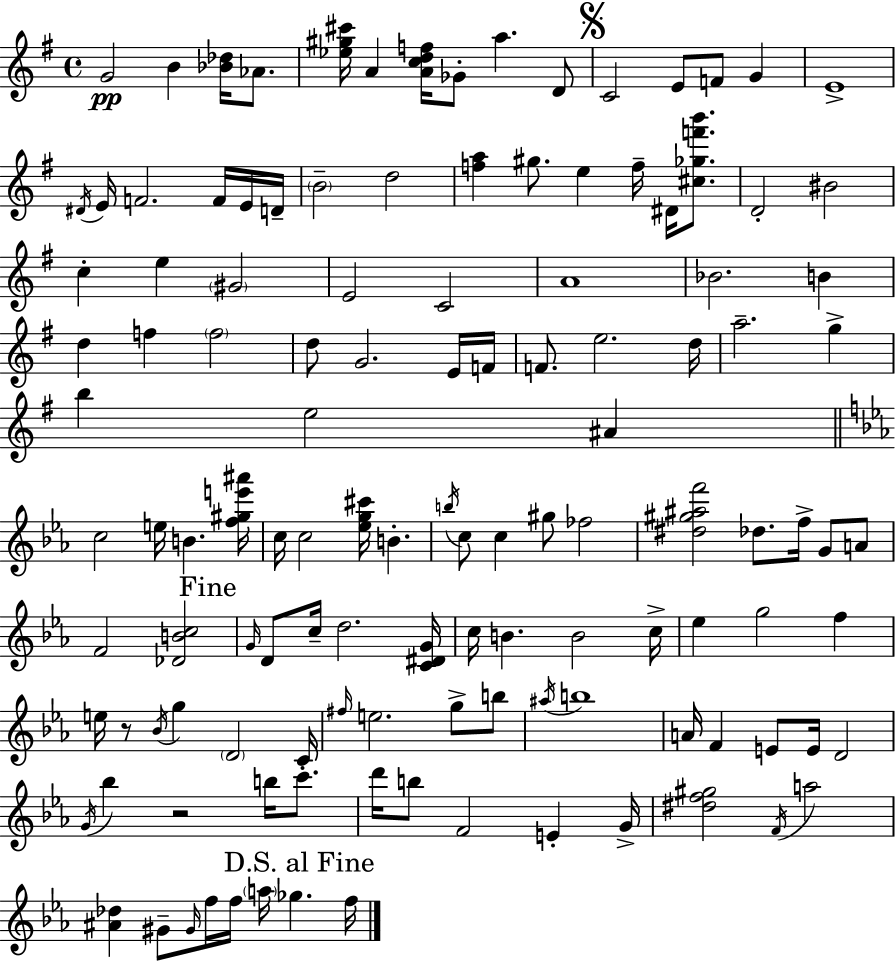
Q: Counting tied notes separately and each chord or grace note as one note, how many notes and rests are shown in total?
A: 124